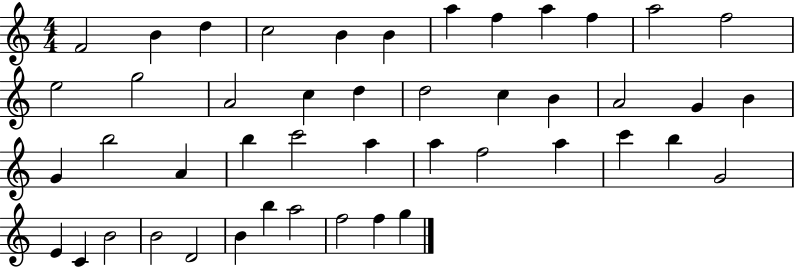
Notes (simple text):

F4/h B4/q D5/q C5/h B4/q B4/q A5/q F5/q A5/q F5/q A5/h F5/h E5/h G5/h A4/h C5/q D5/q D5/h C5/q B4/q A4/h G4/q B4/q G4/q B5/h A4/q B5/q C6/h A5/q A5/q F5/h A5/q C6/q B5/q G4/h E4/q C4/q B4/h B4/h D4/h B4/q B5/q A5/h F5/h F5/q G5/q